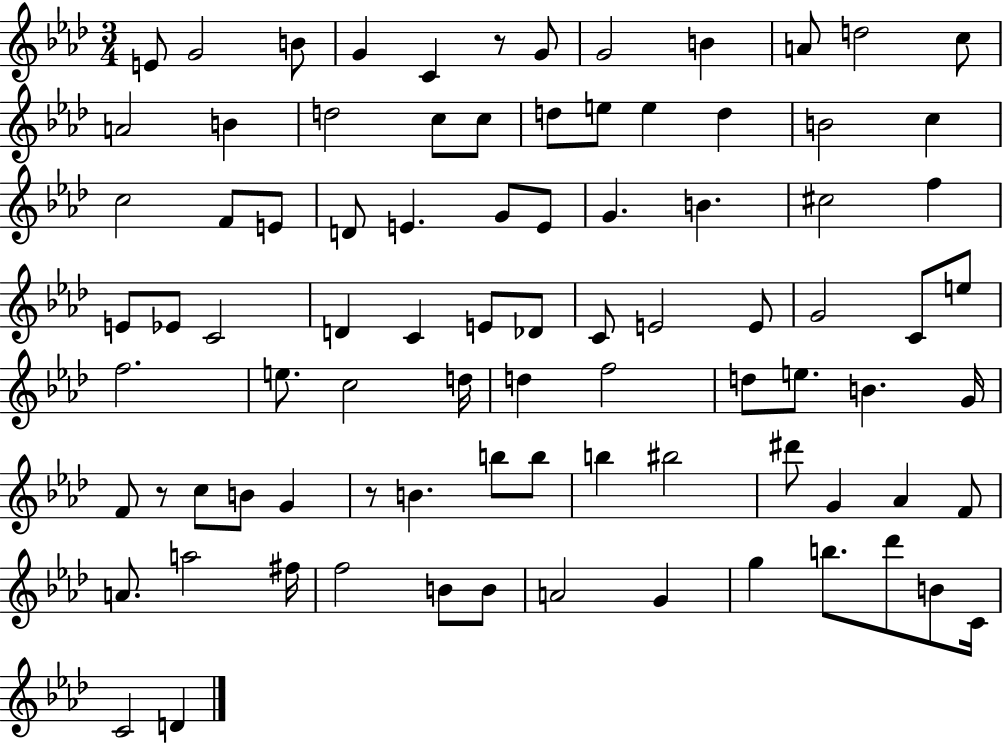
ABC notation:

X:1
T:
M:3/4
L:1/8
K:Ab
=E G4 =B | G2 C2 z G | G4 =B2 | =A =d4 c |
=A4 =B2 | =d4 c c | =d =e =e2 =d2 | =B4 c2 |
c4 F =E | =D =E3 G =E | G3 =B3 | ^c4 f2 |
=E _E C4 | =D2 C2 =E _D | C =E4 =E | G4 C =e |
f6 | =e3/2 c4 =d/2 | =d2 f4 | =d =e3/2 =B3 G/2 |
F z c =B G2 | z =B3 =b =b | =b2 ^b4 | ^d' G2 A2 F |
=A3/2 =a4 ^f/2 | f4 =B =B | =A4 G2 | g2 =b3/2 d' =B C/2 |
C4 =D2 |]